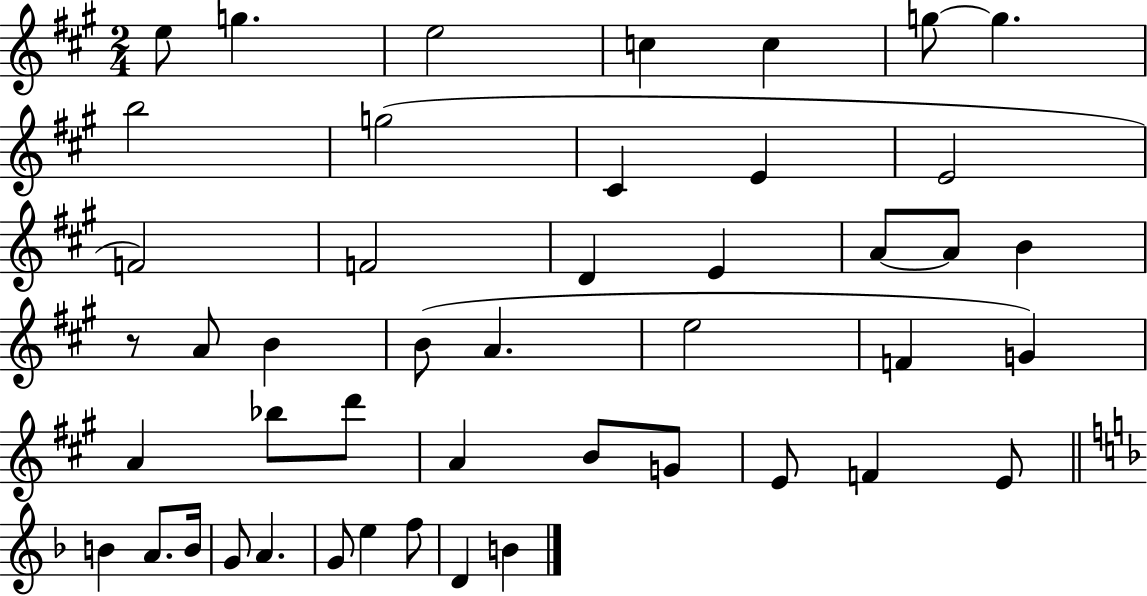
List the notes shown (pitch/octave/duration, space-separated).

E5/e G5/q. E5/h C5/q C5/q G5/e G5/q. B5/h G5/h C#4/q E4/q E4/h F4/h F4/h D4/q E4/q A4/e A4/e B4/q R/e A4/e B4/q B4/e A4/q. E5/h F4/q G4/q A4/q Bb5/e D6/e A4/q B4/e G4/e E4/e F4/q E4/e B4/q A4/e. B4/s G4/e A4/q. G4/e E5/q F5/e D4/q B4/q